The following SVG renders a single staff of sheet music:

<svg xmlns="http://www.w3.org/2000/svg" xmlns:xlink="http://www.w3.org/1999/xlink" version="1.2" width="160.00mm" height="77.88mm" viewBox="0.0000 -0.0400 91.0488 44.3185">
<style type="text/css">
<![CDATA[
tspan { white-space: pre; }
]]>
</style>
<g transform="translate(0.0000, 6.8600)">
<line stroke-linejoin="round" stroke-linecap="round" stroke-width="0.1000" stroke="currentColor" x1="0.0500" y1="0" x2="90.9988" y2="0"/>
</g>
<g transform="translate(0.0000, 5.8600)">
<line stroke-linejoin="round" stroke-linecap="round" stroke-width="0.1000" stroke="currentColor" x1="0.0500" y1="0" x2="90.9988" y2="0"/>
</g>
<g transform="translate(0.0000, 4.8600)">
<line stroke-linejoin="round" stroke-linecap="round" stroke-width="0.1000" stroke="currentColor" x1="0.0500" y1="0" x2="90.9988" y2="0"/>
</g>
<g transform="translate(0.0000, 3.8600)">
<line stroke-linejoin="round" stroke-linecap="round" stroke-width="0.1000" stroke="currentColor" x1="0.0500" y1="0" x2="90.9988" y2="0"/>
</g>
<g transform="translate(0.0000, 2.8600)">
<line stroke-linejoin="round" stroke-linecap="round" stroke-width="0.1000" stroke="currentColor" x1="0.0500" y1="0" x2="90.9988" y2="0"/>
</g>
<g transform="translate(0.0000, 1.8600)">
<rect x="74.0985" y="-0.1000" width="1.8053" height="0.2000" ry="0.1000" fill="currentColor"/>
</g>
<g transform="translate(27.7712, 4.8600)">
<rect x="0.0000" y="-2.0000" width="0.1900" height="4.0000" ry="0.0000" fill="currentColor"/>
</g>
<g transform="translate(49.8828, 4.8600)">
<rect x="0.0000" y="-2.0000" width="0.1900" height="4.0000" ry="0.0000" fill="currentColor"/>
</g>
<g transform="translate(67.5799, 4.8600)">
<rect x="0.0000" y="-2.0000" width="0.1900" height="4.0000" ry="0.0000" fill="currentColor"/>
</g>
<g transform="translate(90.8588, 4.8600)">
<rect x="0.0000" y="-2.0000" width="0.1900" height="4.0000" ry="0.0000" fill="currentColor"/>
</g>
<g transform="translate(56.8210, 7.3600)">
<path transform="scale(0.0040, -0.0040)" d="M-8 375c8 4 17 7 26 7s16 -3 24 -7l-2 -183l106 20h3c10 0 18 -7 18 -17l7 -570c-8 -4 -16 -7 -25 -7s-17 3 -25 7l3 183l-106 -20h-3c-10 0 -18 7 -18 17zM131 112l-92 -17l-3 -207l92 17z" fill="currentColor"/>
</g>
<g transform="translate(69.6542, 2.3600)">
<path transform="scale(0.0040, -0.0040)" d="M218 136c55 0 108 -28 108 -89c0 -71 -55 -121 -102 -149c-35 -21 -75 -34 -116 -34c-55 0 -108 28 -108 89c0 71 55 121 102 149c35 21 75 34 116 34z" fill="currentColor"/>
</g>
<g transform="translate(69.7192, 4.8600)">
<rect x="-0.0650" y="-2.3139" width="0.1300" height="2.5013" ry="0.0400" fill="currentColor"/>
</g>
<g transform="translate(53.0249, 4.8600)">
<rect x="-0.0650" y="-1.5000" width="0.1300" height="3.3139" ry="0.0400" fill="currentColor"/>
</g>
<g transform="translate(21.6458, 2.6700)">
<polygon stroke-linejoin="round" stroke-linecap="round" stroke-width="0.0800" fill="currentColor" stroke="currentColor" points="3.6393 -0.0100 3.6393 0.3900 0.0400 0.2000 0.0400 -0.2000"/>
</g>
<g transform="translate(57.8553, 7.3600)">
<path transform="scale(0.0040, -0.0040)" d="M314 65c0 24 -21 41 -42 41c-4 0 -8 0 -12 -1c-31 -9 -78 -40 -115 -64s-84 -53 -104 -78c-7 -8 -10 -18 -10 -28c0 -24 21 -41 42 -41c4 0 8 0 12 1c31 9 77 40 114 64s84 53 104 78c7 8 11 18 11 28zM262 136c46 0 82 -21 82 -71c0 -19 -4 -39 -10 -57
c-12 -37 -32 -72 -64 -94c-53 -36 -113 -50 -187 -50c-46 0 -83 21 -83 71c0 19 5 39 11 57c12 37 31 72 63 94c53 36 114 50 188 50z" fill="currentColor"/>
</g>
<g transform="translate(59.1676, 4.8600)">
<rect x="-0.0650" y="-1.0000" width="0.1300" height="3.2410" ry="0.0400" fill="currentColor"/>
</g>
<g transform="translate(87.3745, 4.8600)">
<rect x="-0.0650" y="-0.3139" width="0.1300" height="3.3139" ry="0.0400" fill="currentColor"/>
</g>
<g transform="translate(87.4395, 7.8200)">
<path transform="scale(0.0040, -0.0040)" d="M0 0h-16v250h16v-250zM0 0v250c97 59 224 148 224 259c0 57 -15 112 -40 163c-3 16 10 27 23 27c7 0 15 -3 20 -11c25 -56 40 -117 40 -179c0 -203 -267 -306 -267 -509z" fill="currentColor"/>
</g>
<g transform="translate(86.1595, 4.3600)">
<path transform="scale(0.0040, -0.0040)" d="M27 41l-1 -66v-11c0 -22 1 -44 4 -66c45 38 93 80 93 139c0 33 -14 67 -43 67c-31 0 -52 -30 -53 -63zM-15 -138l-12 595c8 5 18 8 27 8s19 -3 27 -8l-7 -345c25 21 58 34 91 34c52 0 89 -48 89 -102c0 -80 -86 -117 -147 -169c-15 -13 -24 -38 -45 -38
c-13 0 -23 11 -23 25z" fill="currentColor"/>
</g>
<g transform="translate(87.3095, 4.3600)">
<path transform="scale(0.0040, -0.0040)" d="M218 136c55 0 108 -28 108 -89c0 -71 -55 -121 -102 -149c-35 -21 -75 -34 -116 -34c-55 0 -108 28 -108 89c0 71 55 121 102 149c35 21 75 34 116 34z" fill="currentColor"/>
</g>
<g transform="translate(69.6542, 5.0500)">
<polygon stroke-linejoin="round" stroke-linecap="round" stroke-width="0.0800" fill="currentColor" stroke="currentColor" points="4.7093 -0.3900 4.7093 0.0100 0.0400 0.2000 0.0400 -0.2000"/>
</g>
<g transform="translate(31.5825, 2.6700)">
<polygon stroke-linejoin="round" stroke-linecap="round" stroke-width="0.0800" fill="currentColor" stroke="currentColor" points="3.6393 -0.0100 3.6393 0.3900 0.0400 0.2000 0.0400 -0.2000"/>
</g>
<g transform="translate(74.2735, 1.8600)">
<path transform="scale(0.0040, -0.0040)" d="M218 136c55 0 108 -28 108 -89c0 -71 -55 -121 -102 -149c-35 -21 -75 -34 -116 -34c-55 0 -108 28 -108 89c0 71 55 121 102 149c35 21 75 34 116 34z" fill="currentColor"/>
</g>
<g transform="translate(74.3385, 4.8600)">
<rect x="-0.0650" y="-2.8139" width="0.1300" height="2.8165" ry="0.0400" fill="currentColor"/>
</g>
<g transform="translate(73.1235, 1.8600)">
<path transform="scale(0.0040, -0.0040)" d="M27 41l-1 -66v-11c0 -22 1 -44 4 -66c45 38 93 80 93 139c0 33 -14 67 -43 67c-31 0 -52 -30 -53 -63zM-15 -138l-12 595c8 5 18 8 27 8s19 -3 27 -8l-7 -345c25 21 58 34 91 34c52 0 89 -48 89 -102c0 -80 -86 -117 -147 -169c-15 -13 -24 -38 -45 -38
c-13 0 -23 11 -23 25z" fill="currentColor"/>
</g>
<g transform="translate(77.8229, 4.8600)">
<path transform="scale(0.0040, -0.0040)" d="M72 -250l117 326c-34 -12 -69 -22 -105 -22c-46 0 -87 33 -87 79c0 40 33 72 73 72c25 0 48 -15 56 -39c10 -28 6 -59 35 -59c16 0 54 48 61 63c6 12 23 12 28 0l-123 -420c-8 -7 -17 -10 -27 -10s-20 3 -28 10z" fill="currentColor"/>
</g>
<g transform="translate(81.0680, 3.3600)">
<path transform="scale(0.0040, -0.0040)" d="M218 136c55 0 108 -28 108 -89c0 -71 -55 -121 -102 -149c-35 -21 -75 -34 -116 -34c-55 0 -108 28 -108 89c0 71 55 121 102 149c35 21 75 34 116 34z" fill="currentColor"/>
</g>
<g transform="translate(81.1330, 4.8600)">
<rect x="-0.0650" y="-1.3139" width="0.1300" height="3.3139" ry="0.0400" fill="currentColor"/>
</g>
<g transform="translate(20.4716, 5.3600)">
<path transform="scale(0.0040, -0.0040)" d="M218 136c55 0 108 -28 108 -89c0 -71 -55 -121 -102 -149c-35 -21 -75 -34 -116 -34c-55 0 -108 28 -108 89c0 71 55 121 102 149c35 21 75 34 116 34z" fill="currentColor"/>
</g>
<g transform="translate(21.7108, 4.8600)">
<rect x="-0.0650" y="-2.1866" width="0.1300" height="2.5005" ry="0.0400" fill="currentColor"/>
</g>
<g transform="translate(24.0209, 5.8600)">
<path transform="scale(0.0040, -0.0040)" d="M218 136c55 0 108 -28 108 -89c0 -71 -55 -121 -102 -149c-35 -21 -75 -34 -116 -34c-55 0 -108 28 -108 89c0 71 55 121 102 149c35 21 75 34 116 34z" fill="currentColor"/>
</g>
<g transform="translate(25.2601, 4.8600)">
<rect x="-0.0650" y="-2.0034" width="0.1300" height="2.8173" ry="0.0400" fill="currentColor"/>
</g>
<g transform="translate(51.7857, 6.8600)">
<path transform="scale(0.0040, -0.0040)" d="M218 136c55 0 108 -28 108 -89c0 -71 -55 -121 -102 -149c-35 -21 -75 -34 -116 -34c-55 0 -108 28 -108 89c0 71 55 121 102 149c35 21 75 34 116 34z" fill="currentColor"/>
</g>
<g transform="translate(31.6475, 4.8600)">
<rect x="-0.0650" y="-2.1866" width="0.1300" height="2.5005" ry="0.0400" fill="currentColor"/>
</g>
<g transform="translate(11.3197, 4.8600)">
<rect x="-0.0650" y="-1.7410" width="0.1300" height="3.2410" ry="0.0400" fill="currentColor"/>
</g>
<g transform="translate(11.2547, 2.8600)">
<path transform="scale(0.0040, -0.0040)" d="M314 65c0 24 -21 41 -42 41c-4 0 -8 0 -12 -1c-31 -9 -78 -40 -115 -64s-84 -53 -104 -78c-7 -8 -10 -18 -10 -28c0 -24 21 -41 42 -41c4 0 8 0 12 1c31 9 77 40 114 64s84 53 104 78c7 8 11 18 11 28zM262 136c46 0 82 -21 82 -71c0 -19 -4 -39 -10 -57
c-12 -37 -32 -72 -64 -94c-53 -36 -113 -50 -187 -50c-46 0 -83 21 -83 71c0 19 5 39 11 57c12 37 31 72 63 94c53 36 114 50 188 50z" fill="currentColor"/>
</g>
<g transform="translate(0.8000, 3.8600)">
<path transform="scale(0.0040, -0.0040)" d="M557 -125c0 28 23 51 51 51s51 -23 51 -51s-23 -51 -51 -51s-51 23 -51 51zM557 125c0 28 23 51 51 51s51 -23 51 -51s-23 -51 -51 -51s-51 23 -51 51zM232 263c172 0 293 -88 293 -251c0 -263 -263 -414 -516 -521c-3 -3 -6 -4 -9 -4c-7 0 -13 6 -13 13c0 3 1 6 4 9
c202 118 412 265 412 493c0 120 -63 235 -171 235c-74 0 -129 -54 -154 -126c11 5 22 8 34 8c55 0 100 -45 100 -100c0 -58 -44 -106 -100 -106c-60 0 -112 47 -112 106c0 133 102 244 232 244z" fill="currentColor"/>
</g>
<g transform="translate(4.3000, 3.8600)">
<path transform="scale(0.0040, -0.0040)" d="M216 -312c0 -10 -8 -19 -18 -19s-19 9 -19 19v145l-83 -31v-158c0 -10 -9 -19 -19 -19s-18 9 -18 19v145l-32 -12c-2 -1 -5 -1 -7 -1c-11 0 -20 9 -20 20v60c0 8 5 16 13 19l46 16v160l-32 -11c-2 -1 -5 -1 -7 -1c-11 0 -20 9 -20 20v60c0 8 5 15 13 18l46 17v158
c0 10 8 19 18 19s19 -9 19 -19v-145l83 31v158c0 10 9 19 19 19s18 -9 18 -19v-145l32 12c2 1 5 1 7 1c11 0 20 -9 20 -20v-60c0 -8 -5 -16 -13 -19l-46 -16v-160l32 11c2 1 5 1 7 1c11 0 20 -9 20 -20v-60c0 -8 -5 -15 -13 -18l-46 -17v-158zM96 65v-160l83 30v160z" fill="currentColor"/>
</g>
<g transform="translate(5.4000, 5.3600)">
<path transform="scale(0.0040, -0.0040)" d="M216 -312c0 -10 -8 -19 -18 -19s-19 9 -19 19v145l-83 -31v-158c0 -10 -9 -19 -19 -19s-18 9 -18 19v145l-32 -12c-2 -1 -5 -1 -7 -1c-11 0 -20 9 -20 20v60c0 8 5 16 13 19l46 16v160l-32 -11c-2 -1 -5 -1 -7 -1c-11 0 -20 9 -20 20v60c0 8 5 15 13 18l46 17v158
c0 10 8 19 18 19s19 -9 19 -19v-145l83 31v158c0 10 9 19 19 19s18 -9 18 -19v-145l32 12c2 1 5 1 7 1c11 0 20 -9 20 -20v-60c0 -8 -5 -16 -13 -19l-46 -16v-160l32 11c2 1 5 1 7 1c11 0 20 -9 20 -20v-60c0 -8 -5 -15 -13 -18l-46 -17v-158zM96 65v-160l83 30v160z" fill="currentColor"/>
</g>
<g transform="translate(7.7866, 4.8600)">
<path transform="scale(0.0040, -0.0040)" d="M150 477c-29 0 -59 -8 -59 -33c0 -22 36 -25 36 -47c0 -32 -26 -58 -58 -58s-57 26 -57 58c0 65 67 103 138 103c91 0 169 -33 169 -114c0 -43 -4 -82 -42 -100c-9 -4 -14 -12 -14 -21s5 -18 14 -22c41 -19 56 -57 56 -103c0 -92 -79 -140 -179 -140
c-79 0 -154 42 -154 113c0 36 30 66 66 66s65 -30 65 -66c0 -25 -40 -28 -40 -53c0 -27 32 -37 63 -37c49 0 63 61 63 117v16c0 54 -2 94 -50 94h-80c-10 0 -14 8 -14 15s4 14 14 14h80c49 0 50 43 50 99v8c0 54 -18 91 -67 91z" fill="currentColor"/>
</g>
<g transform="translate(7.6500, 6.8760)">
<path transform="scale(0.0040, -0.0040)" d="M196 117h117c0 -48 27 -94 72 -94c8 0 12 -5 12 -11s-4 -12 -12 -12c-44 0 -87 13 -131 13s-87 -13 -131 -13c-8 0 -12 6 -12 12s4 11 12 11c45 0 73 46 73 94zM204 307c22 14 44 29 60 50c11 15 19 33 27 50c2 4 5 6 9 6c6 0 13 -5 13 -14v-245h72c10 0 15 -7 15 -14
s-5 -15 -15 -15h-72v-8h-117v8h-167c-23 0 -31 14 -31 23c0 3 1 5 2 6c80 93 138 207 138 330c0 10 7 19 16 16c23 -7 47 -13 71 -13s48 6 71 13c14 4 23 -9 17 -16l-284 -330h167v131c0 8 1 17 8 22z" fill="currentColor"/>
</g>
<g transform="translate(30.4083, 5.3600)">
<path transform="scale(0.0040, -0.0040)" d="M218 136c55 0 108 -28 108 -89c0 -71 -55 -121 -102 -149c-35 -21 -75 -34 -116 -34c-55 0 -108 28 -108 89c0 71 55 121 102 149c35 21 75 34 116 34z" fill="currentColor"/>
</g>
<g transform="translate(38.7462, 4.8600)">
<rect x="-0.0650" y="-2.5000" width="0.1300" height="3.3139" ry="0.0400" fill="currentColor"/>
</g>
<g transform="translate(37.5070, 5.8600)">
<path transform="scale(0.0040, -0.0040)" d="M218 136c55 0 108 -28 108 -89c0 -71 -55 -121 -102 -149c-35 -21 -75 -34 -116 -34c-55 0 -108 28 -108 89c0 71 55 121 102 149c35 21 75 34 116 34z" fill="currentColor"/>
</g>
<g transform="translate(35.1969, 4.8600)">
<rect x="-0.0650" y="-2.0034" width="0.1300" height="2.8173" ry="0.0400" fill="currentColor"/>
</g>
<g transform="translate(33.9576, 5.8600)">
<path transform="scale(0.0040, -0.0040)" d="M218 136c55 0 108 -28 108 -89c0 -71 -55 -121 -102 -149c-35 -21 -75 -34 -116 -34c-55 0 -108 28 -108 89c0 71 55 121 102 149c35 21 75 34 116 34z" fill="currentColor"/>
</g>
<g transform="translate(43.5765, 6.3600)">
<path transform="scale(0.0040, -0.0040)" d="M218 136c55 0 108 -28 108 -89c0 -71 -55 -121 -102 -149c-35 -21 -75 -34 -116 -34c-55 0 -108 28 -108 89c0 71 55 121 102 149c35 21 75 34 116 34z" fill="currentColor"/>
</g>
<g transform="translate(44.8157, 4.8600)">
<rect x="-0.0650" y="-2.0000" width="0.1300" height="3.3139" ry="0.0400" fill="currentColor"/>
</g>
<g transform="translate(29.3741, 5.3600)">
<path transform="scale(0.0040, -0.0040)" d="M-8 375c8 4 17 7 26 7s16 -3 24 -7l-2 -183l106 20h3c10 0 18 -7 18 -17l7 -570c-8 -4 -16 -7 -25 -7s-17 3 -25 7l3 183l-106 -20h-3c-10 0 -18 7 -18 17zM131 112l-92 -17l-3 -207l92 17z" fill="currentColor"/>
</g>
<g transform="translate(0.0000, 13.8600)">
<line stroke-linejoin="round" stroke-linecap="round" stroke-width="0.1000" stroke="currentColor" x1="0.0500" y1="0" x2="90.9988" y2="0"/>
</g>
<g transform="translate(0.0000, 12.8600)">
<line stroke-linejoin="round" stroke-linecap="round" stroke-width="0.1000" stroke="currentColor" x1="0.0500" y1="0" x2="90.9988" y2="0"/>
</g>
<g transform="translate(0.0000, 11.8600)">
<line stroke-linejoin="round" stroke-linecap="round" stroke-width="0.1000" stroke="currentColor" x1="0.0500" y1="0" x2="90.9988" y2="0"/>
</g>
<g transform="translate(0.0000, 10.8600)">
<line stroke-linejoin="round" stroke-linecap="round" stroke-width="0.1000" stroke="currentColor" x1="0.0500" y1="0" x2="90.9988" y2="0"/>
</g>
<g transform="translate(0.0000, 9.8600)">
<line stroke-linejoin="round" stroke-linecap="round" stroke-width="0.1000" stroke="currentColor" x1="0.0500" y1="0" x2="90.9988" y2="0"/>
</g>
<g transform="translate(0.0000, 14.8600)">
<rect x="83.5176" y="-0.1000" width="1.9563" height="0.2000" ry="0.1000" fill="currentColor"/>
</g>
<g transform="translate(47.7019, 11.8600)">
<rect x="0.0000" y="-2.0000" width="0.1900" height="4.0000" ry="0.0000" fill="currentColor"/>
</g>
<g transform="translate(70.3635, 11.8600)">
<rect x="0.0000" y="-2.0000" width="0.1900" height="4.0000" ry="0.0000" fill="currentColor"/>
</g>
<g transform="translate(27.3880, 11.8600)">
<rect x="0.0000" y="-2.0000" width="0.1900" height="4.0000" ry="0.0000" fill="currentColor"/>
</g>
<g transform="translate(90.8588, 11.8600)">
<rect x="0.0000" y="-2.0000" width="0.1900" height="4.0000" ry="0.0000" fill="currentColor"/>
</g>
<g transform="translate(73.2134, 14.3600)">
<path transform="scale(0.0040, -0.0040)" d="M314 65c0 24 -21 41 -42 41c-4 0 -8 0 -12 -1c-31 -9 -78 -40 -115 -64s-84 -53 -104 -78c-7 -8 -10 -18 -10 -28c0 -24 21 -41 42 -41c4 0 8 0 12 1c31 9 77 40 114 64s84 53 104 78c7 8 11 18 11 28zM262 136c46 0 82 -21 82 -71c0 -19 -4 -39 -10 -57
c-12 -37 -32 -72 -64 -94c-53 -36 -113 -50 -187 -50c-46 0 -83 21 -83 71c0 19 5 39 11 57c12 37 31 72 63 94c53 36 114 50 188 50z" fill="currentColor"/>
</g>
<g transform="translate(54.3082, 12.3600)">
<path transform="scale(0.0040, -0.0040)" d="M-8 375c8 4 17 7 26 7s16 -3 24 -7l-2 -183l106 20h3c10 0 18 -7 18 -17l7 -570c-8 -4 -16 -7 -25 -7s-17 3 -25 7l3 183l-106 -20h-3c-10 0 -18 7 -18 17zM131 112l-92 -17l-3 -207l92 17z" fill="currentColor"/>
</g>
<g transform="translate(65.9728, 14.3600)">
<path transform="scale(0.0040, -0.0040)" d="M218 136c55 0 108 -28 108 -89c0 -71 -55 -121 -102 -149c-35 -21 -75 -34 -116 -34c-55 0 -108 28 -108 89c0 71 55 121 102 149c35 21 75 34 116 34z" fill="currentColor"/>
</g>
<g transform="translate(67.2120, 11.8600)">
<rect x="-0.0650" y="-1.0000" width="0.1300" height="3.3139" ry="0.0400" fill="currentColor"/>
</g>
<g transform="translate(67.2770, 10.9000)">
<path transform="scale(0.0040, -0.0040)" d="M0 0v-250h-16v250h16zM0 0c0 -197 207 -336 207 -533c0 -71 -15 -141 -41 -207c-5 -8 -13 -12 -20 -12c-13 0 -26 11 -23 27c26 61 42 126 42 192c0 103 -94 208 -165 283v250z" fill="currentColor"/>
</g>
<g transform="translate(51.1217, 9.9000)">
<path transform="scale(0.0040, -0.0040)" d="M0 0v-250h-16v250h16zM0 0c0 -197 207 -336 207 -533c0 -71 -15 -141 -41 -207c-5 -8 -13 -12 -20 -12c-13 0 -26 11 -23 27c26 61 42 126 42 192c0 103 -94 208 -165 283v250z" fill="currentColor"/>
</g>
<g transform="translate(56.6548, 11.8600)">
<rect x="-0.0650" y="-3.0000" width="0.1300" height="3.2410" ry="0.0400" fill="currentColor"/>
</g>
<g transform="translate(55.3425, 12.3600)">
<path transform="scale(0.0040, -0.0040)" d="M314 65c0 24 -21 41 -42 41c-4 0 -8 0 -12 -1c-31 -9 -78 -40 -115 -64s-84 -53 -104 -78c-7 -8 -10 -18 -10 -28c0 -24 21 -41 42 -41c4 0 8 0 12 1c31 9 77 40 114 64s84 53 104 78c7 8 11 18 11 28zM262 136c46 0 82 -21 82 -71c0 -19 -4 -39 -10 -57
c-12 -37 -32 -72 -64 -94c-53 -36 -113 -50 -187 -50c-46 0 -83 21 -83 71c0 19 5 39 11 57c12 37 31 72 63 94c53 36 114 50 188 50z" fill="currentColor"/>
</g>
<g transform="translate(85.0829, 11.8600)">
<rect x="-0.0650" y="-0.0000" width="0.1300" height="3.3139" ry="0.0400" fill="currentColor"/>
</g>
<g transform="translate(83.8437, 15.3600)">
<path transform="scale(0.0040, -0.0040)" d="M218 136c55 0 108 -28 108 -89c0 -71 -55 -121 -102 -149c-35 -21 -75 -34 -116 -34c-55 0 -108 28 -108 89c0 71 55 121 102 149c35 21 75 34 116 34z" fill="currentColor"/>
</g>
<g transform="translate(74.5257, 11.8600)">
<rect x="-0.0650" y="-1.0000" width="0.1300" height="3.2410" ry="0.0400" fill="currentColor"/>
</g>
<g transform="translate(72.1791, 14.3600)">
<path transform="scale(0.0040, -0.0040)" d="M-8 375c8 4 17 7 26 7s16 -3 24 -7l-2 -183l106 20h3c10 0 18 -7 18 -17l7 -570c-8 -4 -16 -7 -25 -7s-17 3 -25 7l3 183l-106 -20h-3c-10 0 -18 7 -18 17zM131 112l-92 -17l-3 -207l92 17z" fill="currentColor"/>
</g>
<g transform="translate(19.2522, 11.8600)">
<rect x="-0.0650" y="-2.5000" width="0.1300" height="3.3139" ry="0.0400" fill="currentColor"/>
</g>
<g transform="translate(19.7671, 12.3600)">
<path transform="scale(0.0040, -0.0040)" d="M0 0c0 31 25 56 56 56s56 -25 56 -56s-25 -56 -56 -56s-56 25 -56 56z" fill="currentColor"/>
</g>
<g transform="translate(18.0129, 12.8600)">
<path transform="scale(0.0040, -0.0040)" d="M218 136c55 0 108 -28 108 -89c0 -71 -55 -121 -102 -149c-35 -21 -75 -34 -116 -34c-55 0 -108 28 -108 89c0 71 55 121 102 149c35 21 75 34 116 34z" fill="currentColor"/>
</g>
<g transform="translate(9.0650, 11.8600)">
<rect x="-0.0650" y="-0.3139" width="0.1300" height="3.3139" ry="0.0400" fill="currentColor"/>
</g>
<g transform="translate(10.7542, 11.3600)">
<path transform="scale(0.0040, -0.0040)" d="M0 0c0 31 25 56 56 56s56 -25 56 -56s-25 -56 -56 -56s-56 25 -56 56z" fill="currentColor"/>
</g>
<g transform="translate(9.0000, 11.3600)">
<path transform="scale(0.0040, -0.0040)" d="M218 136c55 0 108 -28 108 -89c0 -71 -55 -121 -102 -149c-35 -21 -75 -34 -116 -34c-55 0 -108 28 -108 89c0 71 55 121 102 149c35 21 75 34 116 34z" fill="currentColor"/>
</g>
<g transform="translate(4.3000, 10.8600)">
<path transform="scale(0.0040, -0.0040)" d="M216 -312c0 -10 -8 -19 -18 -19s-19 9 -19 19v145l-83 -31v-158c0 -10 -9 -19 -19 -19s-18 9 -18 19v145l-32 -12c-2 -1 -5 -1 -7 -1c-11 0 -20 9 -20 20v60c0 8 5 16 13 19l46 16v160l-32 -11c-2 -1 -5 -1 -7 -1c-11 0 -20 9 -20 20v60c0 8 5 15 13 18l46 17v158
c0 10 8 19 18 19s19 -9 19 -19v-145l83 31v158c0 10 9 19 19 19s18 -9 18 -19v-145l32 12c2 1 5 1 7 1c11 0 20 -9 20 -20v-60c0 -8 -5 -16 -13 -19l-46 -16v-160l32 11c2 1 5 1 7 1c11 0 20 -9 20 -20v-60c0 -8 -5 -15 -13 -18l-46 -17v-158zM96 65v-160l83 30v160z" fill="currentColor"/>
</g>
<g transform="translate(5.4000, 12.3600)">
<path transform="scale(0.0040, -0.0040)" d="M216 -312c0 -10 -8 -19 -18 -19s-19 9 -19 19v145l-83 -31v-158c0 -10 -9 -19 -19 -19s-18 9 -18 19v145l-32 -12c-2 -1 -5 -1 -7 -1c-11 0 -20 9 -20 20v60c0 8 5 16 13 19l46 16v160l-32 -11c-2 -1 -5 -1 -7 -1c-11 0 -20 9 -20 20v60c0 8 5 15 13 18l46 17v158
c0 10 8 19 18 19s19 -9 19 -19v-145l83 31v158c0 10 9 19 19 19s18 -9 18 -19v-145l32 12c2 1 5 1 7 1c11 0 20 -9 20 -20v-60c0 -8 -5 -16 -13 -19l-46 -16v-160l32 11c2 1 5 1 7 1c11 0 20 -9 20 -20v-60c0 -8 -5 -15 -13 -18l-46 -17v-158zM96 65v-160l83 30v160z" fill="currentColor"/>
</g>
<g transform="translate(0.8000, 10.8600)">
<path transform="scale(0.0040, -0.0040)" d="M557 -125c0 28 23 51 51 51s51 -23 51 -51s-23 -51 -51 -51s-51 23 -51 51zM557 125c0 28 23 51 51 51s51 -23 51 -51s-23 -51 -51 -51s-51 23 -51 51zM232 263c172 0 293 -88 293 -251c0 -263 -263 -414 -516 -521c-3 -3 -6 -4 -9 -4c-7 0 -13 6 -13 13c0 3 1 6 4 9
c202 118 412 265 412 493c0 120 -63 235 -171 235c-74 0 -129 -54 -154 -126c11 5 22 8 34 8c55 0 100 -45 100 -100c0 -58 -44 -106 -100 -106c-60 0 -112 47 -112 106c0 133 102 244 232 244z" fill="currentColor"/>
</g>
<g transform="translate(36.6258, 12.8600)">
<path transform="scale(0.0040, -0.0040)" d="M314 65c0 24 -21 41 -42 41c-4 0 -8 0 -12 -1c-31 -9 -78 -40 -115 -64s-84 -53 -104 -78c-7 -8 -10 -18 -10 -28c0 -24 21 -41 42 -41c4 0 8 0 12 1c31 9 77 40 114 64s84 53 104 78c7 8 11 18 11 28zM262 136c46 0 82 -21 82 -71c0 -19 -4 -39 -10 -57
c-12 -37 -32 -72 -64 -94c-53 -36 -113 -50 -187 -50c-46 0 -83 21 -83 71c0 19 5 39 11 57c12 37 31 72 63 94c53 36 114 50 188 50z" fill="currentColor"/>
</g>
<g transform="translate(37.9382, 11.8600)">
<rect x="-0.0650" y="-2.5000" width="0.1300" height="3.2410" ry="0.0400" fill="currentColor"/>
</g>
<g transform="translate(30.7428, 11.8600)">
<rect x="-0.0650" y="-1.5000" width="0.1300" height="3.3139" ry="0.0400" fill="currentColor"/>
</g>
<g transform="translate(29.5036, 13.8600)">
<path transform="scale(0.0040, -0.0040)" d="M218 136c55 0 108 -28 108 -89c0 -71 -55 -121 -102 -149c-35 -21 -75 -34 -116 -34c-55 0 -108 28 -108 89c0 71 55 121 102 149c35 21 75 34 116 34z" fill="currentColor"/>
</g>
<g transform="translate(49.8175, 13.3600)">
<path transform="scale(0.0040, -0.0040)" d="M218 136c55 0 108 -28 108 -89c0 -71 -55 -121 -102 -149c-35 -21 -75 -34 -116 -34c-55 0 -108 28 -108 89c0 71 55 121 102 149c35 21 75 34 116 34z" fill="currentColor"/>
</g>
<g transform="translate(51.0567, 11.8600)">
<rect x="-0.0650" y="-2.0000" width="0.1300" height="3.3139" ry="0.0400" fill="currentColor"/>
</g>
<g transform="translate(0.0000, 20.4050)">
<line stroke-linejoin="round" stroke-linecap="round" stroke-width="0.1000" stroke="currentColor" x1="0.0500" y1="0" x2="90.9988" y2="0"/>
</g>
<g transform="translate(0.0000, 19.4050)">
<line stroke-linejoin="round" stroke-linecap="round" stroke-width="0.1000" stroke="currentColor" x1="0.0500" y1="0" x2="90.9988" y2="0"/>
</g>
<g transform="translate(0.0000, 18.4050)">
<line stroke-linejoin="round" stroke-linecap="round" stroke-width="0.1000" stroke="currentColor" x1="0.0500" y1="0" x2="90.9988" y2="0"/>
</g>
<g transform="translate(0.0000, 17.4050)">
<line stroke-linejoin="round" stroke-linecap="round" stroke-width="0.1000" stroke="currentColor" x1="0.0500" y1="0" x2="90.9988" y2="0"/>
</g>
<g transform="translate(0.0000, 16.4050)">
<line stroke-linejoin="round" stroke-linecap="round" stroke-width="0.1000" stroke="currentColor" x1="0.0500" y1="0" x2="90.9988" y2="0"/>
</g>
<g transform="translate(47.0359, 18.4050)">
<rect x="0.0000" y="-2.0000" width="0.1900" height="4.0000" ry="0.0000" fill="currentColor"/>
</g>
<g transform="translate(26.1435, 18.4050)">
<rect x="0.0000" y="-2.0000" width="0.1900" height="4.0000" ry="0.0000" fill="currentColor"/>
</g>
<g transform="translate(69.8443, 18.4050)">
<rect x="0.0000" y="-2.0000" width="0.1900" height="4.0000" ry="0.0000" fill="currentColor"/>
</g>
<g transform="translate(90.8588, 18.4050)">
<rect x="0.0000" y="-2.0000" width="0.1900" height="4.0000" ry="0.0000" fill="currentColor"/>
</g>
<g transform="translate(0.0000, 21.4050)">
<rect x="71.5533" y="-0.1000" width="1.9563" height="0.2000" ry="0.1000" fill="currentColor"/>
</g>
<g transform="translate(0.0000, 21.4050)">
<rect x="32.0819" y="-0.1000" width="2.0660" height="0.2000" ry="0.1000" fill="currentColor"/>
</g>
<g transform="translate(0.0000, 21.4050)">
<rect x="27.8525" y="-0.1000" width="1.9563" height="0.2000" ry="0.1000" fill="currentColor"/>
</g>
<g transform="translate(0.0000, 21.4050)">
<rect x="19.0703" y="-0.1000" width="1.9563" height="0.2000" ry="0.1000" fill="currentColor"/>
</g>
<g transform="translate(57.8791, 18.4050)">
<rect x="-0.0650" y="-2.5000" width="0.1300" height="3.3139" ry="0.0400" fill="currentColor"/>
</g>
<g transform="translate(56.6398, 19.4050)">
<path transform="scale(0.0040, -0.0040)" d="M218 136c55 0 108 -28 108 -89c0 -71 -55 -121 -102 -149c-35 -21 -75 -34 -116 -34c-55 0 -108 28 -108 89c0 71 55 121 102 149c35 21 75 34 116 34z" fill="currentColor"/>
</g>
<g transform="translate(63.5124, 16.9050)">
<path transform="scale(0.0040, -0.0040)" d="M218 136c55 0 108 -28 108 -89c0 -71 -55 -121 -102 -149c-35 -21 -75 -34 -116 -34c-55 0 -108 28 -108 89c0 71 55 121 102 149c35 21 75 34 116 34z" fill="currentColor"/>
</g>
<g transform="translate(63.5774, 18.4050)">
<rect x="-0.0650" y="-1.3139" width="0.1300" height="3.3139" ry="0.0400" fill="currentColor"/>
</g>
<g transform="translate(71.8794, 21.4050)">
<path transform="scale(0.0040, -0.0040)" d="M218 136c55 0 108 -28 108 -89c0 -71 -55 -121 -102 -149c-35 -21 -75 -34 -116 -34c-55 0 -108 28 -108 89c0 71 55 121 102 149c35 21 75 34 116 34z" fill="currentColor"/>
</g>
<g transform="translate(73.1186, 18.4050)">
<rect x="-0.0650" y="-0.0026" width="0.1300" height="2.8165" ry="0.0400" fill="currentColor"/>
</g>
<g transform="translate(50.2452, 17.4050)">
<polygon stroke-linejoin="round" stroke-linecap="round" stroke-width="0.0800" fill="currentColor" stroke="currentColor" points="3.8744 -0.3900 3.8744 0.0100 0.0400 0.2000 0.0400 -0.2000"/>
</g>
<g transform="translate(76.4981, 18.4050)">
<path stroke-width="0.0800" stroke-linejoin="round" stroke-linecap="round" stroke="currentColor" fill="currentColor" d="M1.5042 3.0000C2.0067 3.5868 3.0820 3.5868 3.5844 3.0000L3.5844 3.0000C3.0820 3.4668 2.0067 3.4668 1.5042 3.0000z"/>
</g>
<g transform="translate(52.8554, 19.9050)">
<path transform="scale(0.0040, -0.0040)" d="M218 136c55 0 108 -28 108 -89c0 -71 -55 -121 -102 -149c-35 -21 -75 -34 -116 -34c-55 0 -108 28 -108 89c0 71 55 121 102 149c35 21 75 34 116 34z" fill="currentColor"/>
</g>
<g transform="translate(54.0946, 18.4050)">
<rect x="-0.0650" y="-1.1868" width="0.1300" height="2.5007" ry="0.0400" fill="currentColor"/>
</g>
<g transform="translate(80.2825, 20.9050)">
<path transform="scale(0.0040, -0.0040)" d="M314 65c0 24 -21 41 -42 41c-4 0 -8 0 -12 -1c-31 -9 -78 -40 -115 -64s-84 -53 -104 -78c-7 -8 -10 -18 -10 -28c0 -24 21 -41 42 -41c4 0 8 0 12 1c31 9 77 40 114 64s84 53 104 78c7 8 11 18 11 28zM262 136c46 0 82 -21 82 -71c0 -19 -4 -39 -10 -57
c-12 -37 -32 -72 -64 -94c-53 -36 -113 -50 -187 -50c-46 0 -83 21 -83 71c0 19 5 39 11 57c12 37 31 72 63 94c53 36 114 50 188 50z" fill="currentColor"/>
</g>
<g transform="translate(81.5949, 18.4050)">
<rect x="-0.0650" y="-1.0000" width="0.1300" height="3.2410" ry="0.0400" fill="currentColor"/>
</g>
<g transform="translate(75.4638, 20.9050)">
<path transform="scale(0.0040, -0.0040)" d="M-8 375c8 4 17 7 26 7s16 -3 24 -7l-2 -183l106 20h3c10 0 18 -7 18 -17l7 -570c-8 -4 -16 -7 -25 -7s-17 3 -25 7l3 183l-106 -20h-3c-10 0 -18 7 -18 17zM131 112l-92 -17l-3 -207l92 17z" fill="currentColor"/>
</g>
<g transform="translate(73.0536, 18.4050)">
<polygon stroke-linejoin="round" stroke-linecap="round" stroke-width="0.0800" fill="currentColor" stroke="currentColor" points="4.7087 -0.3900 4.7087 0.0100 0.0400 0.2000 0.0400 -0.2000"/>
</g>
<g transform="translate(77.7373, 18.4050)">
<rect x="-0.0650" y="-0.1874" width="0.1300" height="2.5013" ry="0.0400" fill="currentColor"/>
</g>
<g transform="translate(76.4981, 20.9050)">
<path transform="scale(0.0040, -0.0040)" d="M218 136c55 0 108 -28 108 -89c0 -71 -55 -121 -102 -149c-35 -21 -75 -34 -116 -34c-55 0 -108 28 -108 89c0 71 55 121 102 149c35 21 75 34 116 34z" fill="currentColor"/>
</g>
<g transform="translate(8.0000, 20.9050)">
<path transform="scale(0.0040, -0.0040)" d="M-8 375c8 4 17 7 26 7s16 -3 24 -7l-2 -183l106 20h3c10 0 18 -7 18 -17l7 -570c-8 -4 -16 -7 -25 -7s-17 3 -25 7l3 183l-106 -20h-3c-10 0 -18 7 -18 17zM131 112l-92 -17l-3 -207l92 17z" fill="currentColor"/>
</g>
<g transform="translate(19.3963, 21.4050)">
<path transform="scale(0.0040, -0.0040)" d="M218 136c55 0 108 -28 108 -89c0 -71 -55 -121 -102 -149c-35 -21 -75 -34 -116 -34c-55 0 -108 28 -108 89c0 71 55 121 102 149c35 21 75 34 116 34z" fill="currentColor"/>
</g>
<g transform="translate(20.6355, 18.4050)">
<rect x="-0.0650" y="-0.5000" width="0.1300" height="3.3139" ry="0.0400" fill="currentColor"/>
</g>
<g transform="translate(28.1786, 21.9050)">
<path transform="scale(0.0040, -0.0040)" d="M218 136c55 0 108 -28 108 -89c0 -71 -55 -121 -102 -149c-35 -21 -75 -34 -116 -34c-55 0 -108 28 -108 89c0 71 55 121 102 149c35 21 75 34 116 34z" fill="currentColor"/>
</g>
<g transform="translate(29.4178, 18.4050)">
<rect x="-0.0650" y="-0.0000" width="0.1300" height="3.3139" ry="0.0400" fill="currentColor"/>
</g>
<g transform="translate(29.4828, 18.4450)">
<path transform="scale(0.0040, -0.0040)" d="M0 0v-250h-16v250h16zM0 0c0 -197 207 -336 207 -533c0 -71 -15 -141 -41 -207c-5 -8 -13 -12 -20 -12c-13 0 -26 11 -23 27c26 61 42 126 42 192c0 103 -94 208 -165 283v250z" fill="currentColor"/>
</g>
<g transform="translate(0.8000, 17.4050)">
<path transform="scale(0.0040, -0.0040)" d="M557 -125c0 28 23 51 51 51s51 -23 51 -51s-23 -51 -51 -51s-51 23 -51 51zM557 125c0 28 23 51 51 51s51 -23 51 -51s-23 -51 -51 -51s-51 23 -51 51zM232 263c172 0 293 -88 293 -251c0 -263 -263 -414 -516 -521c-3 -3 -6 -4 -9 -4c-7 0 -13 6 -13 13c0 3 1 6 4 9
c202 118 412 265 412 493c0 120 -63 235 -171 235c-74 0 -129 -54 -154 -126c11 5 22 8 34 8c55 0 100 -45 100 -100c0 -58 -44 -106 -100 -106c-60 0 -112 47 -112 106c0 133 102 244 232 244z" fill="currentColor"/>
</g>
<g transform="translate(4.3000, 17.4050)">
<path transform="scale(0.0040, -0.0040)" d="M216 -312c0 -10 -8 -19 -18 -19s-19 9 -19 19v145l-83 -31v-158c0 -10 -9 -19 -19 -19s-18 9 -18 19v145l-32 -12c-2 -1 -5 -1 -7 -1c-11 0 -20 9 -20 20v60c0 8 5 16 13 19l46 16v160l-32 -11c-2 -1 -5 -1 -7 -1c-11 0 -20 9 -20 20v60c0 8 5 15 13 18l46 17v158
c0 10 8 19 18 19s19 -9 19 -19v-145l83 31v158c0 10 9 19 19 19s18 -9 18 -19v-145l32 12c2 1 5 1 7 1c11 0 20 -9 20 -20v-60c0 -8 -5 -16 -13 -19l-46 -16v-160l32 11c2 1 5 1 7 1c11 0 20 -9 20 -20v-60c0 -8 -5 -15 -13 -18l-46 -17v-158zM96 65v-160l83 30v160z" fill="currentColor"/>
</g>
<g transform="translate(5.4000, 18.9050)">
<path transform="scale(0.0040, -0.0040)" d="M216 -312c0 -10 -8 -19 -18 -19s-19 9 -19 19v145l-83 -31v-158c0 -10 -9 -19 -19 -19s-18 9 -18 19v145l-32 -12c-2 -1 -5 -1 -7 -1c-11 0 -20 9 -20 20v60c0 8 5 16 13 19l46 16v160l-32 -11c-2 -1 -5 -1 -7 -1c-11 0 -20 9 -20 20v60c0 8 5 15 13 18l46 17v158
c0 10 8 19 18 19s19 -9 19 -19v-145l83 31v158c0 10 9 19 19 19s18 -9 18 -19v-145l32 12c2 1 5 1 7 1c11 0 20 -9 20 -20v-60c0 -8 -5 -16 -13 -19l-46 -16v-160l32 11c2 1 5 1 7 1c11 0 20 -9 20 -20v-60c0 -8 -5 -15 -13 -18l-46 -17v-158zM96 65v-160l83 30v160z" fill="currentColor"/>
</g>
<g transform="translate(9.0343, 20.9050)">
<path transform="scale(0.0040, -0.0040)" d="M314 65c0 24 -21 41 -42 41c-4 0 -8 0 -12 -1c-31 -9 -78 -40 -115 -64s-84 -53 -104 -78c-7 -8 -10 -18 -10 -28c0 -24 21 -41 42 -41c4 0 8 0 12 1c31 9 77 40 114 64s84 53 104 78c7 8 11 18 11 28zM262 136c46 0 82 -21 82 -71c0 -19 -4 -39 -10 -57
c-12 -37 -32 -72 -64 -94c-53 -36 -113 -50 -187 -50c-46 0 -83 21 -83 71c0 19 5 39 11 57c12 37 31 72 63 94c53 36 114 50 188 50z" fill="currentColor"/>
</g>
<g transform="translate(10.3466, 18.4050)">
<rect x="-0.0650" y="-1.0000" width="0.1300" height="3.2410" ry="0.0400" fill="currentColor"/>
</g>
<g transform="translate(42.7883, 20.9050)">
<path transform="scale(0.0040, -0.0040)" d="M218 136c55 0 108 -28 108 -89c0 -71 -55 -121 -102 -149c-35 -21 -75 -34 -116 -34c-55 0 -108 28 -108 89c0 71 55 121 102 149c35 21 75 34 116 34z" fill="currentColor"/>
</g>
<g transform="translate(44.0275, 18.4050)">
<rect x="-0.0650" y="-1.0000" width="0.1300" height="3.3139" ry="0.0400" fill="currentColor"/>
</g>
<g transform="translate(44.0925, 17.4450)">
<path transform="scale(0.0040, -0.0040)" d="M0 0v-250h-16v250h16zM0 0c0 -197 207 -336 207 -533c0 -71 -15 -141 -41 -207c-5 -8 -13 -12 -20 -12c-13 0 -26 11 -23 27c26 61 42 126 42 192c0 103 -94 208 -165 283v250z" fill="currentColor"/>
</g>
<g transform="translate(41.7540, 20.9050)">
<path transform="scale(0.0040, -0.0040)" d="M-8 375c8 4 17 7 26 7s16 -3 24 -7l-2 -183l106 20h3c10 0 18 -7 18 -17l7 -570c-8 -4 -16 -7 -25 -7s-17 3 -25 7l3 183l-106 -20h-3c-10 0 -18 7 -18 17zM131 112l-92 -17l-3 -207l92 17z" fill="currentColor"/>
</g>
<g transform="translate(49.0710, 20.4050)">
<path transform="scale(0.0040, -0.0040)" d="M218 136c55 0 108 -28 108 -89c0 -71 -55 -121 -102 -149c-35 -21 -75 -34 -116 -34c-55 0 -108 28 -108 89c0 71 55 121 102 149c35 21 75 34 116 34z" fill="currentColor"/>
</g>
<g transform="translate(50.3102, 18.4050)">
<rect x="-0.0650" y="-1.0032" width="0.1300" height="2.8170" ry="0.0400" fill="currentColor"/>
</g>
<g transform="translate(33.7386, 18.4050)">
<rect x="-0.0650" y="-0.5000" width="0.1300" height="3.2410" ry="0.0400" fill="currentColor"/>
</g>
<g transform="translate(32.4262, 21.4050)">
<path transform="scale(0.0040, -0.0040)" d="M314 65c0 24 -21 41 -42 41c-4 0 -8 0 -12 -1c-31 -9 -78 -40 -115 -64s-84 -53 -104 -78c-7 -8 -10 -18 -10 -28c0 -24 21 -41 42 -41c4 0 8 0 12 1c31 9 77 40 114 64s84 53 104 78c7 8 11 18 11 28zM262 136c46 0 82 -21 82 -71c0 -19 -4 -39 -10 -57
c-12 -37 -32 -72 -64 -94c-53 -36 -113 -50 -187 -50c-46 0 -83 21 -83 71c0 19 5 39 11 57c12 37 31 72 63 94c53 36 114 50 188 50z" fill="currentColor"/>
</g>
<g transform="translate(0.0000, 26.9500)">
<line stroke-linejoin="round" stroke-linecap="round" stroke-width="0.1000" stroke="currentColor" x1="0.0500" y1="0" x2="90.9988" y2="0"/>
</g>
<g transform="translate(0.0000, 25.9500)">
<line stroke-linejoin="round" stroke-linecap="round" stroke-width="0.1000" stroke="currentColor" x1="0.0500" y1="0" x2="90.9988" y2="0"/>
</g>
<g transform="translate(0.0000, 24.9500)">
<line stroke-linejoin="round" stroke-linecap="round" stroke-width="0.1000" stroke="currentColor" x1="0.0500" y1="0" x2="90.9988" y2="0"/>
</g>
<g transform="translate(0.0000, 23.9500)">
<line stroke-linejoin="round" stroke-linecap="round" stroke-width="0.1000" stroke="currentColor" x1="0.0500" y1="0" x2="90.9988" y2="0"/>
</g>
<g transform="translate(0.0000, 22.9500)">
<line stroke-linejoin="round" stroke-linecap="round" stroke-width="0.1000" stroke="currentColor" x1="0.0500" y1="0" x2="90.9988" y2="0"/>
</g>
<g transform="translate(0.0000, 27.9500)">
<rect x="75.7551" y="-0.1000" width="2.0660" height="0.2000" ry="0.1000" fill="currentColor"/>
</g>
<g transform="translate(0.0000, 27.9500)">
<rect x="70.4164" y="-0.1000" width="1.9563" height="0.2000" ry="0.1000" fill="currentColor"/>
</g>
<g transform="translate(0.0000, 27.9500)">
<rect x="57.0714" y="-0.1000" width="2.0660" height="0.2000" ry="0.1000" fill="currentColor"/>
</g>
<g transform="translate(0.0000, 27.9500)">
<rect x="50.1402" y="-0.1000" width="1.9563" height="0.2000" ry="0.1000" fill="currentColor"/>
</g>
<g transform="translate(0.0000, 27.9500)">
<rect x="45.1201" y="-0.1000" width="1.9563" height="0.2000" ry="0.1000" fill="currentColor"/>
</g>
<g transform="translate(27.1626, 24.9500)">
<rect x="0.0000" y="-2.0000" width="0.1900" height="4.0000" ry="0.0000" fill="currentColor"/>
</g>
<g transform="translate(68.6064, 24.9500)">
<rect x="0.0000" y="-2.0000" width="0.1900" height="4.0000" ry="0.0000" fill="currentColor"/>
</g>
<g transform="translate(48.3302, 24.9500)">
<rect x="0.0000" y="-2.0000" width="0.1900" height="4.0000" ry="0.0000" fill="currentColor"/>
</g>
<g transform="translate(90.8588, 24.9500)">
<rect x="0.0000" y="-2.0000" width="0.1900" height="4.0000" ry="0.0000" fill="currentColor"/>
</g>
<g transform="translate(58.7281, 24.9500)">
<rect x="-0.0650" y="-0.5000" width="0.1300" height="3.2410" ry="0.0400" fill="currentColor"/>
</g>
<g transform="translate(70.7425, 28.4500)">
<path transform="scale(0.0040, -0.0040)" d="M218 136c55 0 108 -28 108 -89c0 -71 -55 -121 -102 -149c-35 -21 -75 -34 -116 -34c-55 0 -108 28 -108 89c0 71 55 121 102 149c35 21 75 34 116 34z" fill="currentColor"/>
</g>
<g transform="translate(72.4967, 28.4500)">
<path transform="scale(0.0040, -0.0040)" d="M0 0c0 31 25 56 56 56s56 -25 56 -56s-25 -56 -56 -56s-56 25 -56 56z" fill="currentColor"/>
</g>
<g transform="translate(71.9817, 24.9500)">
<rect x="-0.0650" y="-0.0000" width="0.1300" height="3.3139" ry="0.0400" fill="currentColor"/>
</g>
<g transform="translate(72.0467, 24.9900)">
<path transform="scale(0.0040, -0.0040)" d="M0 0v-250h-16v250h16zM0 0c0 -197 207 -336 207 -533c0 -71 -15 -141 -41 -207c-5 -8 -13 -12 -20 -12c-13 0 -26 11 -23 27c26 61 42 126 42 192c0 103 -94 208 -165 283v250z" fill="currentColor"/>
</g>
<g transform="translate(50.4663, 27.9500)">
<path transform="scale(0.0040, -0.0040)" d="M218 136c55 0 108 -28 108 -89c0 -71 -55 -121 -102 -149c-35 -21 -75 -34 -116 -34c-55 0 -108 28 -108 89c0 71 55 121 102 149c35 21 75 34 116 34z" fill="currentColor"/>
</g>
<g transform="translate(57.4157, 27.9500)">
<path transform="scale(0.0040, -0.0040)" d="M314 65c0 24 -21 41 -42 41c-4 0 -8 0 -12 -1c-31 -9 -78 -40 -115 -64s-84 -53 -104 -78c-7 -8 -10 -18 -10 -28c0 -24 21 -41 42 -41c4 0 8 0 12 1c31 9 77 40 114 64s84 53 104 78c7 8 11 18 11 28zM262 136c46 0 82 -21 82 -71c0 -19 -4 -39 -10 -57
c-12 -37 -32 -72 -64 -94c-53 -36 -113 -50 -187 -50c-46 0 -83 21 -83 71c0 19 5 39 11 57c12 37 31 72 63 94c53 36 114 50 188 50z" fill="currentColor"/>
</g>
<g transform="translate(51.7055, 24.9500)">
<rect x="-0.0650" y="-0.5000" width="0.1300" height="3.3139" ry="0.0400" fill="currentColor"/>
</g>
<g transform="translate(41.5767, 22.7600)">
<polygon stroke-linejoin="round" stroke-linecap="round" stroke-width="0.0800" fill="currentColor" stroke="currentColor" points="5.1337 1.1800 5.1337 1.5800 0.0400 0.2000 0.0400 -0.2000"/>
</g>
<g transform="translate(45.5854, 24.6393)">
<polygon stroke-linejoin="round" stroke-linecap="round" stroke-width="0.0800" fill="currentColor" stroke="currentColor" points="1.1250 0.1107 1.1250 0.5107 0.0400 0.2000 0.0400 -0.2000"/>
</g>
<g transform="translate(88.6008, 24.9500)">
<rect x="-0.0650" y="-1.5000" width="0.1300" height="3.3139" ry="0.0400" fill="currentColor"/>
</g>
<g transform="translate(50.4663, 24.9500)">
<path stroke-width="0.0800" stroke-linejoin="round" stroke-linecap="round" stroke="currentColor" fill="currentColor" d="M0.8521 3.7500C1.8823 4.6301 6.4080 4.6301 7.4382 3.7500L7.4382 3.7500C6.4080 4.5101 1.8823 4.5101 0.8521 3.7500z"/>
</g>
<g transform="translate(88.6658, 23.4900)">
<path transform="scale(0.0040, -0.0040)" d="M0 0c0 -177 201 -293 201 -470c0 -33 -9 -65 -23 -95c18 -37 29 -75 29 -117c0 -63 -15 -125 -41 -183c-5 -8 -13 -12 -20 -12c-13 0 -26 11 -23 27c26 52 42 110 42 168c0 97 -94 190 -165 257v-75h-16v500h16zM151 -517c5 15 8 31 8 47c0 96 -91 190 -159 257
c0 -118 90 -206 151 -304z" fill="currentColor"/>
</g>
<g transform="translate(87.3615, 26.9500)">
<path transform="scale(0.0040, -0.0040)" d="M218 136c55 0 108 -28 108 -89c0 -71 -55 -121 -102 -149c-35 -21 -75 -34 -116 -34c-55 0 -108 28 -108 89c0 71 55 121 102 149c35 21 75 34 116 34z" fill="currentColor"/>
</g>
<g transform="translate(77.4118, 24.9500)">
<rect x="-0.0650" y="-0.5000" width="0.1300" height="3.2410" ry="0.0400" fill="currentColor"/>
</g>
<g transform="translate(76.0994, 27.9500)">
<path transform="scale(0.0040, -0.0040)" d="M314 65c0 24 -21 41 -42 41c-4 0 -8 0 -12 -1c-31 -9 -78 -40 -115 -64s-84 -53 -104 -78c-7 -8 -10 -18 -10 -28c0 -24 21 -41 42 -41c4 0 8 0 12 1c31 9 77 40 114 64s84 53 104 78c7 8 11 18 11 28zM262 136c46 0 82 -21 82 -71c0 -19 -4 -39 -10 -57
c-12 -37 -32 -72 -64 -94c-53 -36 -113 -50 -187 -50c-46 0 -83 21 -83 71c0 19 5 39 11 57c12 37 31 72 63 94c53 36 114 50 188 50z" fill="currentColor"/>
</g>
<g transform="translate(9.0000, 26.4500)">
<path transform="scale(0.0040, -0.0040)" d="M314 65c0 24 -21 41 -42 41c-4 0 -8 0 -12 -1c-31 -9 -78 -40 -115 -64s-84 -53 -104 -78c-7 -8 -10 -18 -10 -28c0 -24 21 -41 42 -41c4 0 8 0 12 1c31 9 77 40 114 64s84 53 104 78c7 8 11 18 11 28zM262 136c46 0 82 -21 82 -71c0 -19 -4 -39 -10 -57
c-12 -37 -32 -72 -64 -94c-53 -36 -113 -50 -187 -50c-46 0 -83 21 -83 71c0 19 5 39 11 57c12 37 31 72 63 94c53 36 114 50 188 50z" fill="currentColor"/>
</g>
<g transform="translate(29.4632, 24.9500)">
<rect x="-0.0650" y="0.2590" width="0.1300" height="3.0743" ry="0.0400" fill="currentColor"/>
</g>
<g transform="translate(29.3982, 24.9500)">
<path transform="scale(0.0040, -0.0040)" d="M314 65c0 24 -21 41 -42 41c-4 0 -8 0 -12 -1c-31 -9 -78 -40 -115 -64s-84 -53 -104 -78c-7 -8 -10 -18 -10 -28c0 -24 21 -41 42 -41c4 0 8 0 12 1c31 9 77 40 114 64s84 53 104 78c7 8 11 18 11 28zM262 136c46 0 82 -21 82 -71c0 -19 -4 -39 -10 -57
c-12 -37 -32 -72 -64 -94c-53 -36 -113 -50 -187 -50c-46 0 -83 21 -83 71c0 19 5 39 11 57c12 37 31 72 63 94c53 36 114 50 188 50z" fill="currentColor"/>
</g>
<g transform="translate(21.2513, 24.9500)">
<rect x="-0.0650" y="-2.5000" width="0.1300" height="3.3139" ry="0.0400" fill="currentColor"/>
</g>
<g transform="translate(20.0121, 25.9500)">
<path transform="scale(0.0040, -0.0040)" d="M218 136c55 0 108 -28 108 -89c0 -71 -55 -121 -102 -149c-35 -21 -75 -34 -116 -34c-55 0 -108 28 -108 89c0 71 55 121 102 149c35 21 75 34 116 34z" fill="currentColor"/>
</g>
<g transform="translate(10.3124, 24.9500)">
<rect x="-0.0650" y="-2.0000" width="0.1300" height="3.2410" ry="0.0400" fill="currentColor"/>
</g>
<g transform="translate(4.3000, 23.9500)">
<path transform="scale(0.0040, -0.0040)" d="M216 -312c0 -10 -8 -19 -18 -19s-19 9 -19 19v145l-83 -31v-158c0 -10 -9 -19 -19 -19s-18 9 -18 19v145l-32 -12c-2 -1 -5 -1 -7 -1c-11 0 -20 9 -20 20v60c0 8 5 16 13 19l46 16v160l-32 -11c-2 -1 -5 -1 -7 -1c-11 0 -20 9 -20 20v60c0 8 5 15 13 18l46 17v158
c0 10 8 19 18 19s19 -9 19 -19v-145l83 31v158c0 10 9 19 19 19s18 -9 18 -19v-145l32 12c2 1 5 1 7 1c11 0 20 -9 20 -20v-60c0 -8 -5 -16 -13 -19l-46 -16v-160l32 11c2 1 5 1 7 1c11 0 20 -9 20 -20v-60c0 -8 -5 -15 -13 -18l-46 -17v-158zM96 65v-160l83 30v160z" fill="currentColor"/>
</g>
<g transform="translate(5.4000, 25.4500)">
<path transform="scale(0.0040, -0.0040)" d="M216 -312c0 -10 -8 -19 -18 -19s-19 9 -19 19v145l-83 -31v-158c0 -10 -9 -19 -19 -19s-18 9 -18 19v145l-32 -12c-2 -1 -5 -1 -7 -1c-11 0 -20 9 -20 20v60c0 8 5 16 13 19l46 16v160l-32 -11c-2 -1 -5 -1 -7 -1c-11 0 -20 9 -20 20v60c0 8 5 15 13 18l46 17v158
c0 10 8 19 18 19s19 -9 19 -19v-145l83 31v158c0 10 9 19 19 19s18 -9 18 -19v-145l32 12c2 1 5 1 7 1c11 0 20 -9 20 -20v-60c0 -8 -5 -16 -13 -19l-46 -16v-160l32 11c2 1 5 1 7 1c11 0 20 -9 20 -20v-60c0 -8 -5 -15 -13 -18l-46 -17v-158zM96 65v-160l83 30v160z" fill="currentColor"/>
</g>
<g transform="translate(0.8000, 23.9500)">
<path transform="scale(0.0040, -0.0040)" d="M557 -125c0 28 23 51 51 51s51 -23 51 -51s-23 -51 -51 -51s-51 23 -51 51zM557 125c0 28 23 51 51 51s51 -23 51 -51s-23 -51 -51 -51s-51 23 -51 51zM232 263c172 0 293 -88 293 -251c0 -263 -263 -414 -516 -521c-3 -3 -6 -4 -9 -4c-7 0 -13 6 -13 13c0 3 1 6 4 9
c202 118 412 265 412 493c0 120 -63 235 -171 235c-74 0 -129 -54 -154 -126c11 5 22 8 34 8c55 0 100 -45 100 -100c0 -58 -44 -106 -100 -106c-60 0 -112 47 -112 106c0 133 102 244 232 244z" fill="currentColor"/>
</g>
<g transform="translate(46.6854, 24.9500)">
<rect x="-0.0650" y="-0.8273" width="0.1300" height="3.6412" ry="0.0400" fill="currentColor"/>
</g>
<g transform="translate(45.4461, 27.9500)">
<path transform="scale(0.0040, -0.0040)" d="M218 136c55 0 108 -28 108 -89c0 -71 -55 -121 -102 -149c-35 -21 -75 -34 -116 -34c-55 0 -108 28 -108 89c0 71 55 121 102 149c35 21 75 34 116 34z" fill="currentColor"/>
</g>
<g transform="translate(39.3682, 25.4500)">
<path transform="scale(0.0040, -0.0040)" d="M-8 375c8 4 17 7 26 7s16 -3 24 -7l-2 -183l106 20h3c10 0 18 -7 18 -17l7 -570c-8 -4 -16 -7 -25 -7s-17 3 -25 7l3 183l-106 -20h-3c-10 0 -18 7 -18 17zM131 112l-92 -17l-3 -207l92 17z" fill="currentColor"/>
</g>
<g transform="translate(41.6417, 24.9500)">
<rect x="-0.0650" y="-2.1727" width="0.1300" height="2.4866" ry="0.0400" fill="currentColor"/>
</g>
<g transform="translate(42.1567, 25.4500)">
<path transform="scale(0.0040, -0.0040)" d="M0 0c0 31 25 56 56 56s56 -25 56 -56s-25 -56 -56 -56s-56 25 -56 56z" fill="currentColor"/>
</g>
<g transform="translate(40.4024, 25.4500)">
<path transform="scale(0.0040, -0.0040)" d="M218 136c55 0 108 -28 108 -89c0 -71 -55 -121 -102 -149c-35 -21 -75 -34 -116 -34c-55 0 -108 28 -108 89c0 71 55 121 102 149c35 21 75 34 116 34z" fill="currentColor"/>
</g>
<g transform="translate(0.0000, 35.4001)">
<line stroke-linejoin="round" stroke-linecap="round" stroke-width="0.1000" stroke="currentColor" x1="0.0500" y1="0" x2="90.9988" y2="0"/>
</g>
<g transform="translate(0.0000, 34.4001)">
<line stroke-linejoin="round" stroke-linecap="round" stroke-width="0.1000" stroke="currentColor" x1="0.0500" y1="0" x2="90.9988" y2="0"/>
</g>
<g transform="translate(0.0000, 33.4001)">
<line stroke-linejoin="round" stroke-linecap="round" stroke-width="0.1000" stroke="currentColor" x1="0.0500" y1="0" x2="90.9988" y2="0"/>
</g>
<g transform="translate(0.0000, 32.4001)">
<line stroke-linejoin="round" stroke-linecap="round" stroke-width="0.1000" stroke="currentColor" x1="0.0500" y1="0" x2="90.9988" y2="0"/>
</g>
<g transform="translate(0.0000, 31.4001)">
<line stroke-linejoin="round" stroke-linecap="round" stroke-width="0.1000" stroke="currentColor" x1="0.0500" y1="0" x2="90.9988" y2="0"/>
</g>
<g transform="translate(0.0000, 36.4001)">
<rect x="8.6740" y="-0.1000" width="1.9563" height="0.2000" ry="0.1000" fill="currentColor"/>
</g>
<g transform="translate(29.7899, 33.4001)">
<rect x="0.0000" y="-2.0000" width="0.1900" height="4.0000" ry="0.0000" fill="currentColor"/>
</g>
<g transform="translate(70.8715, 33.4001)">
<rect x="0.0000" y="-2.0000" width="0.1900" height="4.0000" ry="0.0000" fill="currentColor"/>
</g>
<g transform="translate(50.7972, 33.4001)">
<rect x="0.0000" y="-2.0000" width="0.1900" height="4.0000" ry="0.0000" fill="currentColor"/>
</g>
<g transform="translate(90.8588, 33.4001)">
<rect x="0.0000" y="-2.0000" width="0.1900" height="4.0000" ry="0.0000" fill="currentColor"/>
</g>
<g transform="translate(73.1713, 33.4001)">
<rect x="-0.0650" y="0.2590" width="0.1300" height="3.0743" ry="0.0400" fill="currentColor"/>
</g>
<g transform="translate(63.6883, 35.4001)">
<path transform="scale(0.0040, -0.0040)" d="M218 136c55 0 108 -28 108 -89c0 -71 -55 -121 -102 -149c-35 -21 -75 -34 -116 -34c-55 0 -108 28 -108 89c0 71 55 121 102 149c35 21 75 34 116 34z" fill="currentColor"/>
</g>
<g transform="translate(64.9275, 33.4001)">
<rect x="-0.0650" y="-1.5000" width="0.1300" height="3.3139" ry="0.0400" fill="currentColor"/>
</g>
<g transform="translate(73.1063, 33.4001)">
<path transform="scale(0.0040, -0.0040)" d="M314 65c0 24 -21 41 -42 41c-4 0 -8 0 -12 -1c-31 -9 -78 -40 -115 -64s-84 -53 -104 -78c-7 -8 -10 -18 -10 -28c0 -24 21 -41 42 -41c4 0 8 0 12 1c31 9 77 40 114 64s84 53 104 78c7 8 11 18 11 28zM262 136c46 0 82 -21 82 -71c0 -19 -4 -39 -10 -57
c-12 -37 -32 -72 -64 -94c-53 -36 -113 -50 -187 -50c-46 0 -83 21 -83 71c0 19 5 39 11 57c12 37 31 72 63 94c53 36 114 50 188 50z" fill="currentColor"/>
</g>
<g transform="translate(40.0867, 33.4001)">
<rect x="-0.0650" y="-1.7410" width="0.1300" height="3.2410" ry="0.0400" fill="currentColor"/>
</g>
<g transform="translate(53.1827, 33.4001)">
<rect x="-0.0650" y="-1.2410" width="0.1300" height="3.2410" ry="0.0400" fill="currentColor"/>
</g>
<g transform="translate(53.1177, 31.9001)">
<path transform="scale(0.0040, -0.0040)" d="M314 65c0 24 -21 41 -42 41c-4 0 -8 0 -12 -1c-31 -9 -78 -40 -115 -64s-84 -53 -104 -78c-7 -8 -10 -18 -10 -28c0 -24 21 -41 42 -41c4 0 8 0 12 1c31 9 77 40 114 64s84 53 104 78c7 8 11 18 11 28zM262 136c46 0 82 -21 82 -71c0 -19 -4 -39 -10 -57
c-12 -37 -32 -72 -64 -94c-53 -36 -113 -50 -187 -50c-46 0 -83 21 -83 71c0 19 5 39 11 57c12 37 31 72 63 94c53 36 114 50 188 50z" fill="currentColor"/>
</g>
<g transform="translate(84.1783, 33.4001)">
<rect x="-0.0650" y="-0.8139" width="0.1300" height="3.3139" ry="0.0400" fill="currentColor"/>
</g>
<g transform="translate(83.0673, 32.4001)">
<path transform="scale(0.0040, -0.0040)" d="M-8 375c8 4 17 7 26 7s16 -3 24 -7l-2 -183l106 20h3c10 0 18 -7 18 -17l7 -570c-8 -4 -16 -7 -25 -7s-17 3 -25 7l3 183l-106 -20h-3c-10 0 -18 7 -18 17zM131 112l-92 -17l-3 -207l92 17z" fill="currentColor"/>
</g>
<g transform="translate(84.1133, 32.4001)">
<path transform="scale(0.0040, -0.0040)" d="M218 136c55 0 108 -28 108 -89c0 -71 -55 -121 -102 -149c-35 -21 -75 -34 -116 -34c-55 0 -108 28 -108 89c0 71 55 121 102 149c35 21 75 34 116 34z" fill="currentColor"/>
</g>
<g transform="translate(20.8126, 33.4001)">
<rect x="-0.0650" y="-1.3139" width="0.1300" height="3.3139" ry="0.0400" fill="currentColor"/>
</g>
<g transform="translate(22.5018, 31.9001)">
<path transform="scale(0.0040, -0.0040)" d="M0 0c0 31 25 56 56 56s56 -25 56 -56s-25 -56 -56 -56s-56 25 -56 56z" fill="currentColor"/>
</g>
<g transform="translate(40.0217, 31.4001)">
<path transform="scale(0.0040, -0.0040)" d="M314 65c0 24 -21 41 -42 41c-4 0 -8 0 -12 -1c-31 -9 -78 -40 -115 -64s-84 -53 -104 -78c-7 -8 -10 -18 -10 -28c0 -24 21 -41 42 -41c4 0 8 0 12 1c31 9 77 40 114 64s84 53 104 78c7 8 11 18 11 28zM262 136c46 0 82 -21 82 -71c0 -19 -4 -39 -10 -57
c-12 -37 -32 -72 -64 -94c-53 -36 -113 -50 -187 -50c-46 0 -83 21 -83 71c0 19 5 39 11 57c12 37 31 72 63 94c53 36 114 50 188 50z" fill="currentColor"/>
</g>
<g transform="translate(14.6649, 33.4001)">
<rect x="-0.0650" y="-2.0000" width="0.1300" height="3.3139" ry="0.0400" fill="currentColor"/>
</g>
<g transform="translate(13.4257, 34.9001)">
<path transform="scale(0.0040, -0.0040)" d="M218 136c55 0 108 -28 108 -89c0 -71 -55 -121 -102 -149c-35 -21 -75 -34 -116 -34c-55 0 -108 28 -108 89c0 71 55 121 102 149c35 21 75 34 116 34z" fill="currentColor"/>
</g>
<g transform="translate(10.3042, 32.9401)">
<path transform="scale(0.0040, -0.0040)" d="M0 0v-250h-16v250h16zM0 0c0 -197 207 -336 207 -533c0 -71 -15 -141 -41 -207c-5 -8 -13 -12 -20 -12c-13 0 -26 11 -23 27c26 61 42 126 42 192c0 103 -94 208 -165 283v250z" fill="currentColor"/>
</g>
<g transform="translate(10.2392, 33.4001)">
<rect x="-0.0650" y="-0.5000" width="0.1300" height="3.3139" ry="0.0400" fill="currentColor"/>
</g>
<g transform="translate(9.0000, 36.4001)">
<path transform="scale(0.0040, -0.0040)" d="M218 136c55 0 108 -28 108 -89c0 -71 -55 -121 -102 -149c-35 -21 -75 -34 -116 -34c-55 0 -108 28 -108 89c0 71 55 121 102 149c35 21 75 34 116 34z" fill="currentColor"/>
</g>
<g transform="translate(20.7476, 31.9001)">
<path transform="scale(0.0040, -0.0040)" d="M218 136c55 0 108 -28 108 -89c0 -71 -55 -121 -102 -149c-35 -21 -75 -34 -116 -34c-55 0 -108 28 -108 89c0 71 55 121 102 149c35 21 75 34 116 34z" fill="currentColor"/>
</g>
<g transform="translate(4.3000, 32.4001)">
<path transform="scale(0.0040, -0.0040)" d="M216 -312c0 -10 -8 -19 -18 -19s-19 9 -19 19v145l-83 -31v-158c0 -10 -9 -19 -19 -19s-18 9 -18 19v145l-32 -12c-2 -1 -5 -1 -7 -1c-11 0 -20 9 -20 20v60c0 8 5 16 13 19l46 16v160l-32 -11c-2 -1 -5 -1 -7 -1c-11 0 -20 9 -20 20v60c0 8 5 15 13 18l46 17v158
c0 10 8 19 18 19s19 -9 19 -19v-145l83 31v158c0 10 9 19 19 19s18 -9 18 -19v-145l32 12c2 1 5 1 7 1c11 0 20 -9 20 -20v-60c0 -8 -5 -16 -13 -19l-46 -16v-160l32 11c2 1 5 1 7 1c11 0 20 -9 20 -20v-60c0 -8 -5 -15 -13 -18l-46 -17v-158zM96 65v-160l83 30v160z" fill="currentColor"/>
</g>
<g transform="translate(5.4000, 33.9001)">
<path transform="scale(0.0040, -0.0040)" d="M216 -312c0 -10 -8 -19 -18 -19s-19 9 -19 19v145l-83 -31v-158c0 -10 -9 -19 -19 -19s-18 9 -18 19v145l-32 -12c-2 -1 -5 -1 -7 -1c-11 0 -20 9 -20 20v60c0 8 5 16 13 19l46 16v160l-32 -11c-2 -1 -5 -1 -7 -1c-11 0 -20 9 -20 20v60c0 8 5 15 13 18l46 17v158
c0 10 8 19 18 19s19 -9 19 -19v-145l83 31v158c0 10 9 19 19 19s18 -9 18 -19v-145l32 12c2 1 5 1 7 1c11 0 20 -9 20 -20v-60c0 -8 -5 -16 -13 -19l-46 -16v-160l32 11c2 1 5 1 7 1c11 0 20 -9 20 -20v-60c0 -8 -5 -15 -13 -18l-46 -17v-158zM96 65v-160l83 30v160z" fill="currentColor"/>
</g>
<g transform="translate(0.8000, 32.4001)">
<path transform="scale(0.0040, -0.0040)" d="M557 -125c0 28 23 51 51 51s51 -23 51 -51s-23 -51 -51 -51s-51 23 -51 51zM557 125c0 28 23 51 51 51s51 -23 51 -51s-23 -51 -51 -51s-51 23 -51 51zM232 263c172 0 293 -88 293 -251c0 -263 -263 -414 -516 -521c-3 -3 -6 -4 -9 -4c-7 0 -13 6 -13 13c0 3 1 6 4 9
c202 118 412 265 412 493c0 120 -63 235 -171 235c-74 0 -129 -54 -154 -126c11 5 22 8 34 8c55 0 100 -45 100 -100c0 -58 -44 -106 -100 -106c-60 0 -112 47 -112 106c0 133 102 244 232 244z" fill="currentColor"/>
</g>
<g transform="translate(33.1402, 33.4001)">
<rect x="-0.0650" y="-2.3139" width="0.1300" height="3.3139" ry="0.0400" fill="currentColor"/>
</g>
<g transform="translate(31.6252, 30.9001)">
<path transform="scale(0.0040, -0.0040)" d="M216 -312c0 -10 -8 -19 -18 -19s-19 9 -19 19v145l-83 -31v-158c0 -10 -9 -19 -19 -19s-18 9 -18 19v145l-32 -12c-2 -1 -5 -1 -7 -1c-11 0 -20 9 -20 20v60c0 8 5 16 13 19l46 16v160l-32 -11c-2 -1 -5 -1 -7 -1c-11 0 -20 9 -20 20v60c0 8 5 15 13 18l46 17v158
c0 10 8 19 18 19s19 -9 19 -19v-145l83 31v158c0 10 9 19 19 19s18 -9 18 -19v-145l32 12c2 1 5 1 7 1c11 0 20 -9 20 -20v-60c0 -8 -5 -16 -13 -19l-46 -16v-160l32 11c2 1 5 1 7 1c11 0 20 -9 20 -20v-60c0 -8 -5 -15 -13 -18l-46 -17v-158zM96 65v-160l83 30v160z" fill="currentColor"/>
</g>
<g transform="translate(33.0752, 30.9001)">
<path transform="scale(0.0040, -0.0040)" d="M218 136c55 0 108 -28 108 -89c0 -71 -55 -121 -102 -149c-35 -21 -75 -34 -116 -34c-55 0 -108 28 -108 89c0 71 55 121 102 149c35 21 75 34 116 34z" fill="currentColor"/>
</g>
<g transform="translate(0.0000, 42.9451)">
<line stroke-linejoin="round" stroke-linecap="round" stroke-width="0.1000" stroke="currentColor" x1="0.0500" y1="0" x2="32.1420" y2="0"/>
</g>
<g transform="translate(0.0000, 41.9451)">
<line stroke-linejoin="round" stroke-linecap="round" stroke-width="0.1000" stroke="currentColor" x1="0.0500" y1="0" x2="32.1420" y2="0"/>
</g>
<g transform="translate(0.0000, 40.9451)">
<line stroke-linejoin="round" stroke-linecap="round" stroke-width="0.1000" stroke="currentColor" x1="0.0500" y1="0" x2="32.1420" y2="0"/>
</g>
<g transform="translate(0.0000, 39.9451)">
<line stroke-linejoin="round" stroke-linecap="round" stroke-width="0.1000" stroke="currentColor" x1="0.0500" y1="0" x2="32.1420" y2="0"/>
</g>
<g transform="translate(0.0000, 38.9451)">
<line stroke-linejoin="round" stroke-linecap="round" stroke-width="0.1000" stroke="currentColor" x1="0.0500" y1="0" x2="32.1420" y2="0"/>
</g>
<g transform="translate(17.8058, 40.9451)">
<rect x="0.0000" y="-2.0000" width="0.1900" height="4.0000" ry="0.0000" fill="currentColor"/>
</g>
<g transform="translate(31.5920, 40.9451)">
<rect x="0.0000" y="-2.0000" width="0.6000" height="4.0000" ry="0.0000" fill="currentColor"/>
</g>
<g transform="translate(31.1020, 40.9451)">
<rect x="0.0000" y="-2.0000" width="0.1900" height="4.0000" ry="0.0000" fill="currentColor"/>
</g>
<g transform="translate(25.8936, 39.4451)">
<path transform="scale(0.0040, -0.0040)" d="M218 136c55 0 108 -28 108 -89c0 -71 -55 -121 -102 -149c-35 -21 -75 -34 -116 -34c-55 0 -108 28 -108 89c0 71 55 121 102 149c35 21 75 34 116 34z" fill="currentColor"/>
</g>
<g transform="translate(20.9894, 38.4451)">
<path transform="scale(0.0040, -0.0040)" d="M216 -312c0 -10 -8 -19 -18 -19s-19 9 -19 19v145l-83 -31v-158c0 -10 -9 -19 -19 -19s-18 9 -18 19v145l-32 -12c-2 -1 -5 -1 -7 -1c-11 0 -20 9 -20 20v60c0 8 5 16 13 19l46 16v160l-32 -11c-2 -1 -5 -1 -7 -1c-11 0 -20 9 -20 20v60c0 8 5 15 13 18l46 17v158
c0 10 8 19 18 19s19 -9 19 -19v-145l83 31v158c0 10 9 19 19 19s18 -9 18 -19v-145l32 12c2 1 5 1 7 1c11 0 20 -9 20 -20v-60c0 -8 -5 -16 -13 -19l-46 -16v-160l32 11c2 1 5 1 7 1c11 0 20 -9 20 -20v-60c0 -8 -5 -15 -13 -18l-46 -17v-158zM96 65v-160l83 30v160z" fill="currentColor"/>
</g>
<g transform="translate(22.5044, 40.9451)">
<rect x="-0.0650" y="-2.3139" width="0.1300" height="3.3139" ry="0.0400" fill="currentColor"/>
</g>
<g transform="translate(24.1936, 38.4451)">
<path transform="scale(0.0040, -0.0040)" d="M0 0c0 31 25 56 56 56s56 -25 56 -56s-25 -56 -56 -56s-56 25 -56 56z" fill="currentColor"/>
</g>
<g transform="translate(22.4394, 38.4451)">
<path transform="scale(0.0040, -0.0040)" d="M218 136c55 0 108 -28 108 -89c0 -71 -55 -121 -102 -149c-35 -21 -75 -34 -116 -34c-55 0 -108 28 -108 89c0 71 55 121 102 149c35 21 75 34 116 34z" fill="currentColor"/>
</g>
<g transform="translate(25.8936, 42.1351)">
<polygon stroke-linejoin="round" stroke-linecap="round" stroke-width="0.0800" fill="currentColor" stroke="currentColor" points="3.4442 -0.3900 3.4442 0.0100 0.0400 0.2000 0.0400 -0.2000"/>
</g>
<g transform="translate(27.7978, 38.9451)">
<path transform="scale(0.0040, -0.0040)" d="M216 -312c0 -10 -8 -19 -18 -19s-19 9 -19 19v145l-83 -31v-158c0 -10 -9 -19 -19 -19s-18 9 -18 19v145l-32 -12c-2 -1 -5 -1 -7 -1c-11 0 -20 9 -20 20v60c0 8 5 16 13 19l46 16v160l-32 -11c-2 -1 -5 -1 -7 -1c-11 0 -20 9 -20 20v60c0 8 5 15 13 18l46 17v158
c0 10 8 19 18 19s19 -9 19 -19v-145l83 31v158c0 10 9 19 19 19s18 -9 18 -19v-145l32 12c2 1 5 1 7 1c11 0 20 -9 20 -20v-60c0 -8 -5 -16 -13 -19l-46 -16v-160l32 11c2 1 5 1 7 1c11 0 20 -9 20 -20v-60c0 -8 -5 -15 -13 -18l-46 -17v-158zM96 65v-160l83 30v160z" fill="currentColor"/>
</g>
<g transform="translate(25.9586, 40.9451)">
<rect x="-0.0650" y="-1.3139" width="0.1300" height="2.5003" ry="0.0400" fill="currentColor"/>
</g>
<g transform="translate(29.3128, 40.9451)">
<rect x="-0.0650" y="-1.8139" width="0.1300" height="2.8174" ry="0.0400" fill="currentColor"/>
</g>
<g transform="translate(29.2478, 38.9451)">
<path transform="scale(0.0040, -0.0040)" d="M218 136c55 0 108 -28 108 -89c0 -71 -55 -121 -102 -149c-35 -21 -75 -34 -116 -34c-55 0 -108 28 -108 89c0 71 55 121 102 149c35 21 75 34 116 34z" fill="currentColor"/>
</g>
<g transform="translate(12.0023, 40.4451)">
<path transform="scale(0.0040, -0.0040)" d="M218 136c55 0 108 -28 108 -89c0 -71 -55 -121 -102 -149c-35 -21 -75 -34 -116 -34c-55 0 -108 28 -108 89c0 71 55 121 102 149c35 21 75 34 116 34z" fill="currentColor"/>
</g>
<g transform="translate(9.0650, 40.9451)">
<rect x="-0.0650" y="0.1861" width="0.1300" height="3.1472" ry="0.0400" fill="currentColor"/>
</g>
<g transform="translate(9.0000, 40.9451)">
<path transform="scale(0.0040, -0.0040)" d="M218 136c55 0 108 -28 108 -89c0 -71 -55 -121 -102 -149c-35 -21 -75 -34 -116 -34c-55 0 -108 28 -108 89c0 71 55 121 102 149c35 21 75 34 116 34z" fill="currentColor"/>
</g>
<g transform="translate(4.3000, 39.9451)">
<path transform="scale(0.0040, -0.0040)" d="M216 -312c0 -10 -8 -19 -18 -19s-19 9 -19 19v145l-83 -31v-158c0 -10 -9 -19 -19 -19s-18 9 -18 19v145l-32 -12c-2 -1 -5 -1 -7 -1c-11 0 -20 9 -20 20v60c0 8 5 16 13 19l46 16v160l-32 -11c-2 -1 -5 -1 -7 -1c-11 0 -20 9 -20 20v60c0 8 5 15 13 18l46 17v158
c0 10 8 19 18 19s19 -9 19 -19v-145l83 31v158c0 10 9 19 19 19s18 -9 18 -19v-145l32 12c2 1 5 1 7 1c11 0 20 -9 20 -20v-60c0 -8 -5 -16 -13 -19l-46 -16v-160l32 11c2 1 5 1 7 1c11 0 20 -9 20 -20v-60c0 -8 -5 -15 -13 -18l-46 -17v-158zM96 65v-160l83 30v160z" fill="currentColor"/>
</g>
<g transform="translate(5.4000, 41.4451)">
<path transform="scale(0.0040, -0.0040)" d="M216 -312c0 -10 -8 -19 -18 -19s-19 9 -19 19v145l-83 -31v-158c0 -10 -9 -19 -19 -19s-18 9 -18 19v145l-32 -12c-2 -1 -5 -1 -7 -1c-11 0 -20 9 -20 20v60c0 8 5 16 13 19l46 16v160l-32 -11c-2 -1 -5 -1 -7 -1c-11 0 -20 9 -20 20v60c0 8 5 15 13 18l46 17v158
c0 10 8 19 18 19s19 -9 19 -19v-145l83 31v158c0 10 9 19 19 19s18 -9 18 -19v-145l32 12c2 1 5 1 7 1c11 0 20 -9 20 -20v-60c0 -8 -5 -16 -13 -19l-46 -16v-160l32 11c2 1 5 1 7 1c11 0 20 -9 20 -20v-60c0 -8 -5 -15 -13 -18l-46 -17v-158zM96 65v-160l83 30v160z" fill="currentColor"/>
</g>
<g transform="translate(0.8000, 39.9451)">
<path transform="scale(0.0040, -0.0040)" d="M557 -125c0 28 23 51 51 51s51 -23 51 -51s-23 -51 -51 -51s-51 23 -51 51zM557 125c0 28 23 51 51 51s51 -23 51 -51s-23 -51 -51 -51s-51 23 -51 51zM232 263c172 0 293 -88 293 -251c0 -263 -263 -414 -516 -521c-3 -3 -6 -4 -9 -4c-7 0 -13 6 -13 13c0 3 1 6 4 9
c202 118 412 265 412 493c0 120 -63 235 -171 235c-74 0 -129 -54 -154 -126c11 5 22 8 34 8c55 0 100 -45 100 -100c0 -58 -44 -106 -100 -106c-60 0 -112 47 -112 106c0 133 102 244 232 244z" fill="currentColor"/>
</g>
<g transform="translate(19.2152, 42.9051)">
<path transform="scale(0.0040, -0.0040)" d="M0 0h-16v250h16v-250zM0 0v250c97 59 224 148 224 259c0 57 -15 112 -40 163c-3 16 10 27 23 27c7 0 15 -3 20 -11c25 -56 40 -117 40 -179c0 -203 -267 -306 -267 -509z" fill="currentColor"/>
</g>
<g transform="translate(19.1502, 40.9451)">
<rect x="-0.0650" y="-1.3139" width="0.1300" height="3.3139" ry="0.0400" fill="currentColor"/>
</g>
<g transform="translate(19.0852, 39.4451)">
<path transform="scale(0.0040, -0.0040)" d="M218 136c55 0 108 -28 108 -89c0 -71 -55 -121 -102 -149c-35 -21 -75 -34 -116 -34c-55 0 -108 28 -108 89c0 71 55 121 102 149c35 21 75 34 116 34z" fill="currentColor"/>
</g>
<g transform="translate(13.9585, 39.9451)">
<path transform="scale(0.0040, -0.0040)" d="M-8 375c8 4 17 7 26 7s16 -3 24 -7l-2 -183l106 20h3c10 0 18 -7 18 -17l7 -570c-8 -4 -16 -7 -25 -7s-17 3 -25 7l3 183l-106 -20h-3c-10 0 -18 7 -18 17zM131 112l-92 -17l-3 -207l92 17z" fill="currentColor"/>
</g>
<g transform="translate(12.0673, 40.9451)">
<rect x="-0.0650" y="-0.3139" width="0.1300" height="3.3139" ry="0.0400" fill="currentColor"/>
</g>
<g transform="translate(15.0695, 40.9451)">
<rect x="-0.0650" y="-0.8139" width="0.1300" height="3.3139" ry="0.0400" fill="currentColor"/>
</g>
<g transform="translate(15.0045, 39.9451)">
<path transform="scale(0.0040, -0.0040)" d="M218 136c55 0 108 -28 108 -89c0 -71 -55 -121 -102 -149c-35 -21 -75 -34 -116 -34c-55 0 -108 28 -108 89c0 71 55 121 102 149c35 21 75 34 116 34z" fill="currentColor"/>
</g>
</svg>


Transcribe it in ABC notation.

X:1
T:
M:3/4
L:1/8
K:D clef=bass
A,4 C, B,, | =C, B,, B,,2 A,,2 | G,,2 =F,,4 | B, _C z G,2 _E, |
E,3 B,,3 | G,,2 B,,4 | A,, =C,4 F,, | =F,,4 D,,2 |
=F,,4 E,,2 | D,, E,,4 =F,, | G,, A,, B,,2 G,2 | E,, =F,,- =F,,4 |
A,,4 B,,2 | D,4 =C,3/2 E,,/2 | E,,2- E,,4 | D,,3/2 E,,4 G,,/2 |
E,, A,,2 G,3 | ^B,2 A,4 | G,4 G,,2 | D,4 =F,2 |
D,2 E,2 =F,2 | G, ^B,3 G, ^A, |]